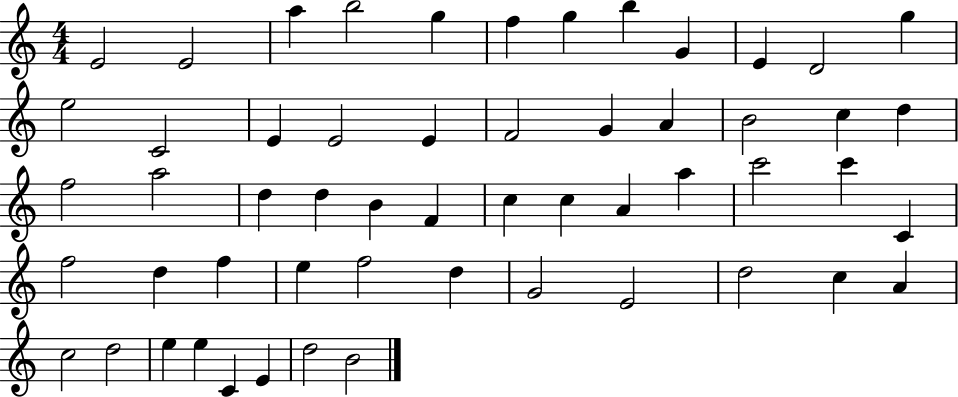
E4/h E4/h A5/q B5/h G5/q F5/q G5/q B5/q G4/q E4/q D4/h G5/q E5/h C4/h E4/q E4/h E4/q F4/h G4/q A4/q B4/h C5/q D5/q F5/h A5/h D5/q D5/q B4/q F4/q C5/q C5/q A4/q A5/q C6/h C6/q C4/q F5/h D5/q F5/q E5/q F5/h D5/q G4/h E4/h D5/h C5/q A4/q C5/h D5/h E5/q E5/q C4/q E4/q D5/h B4/h